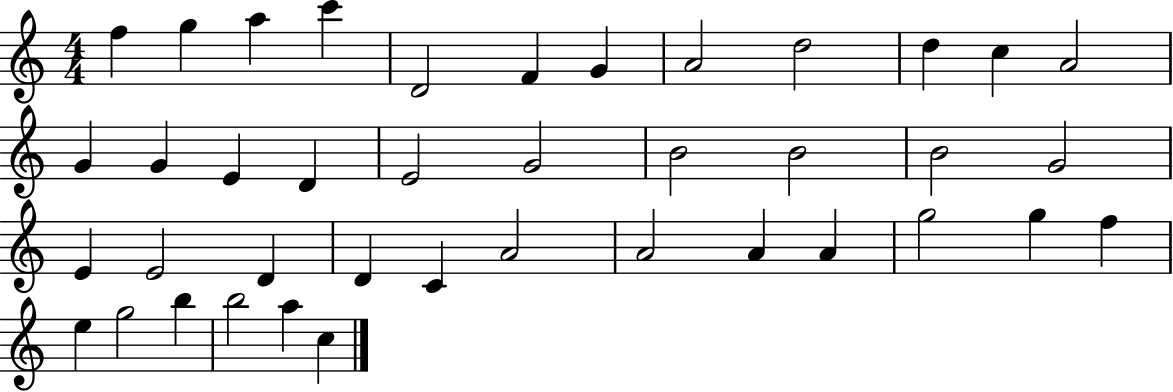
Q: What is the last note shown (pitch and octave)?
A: C5